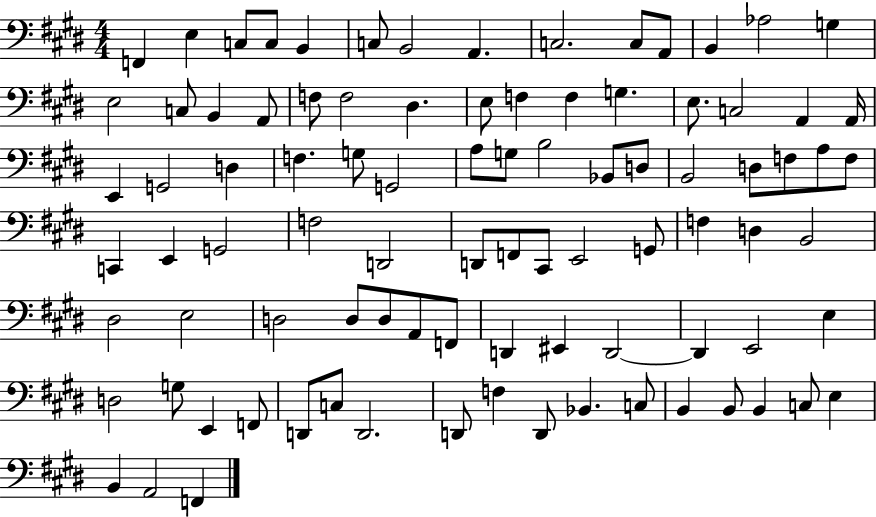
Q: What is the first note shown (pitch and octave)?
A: F2